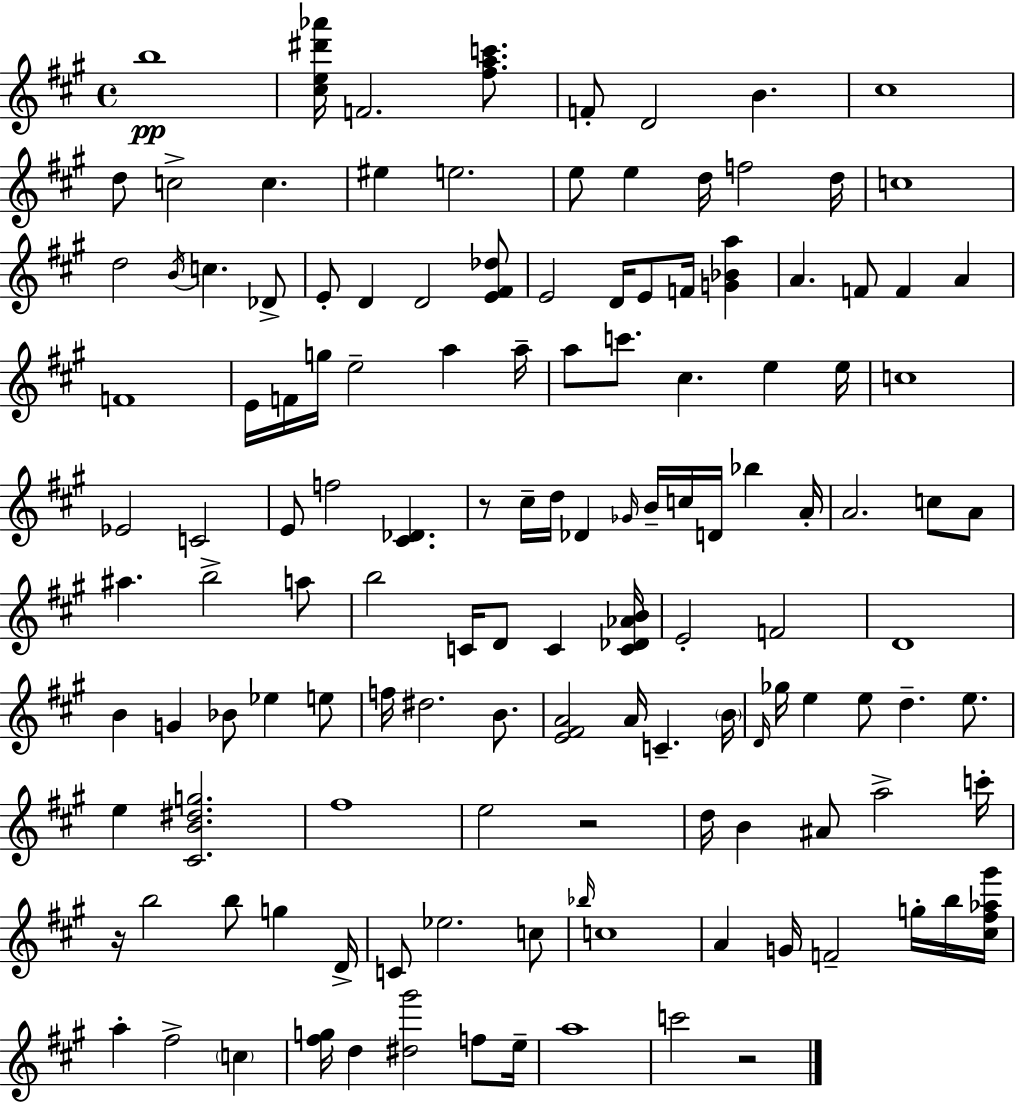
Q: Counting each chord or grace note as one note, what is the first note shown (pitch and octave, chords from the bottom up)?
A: B5